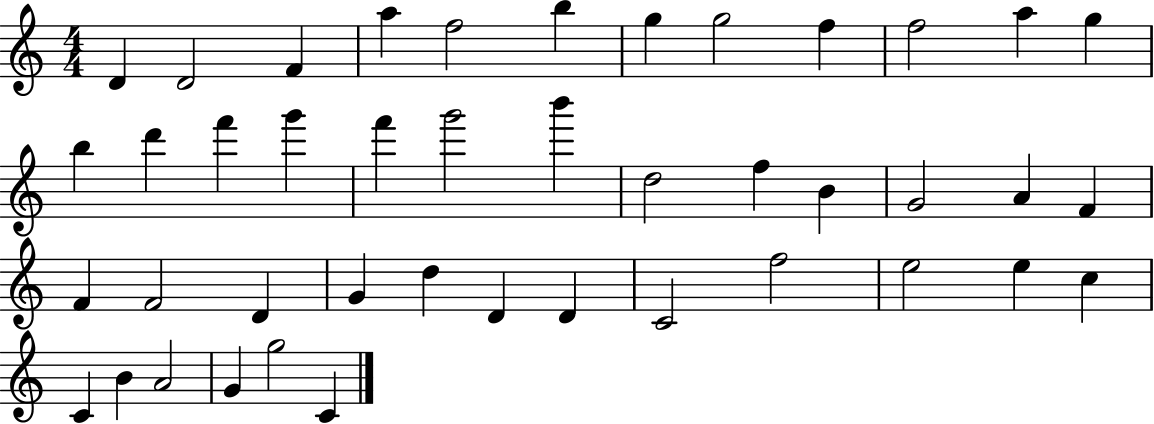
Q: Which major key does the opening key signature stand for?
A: C major